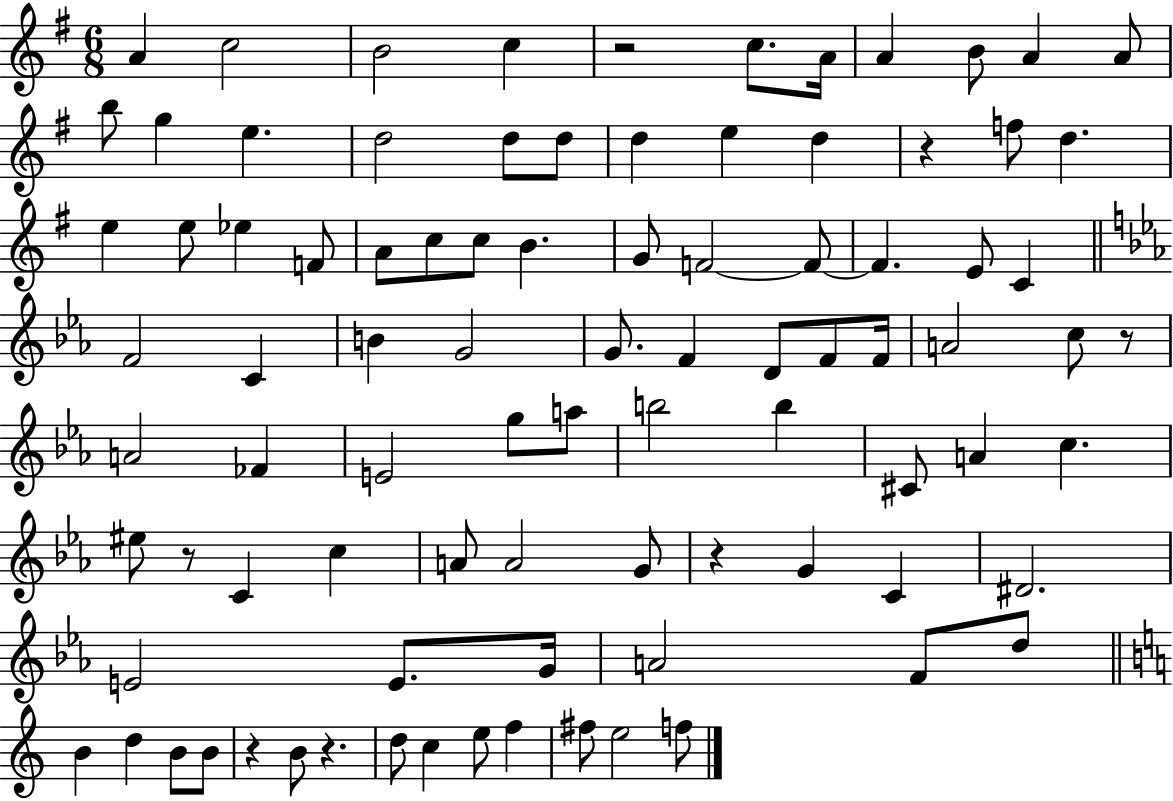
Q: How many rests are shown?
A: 7